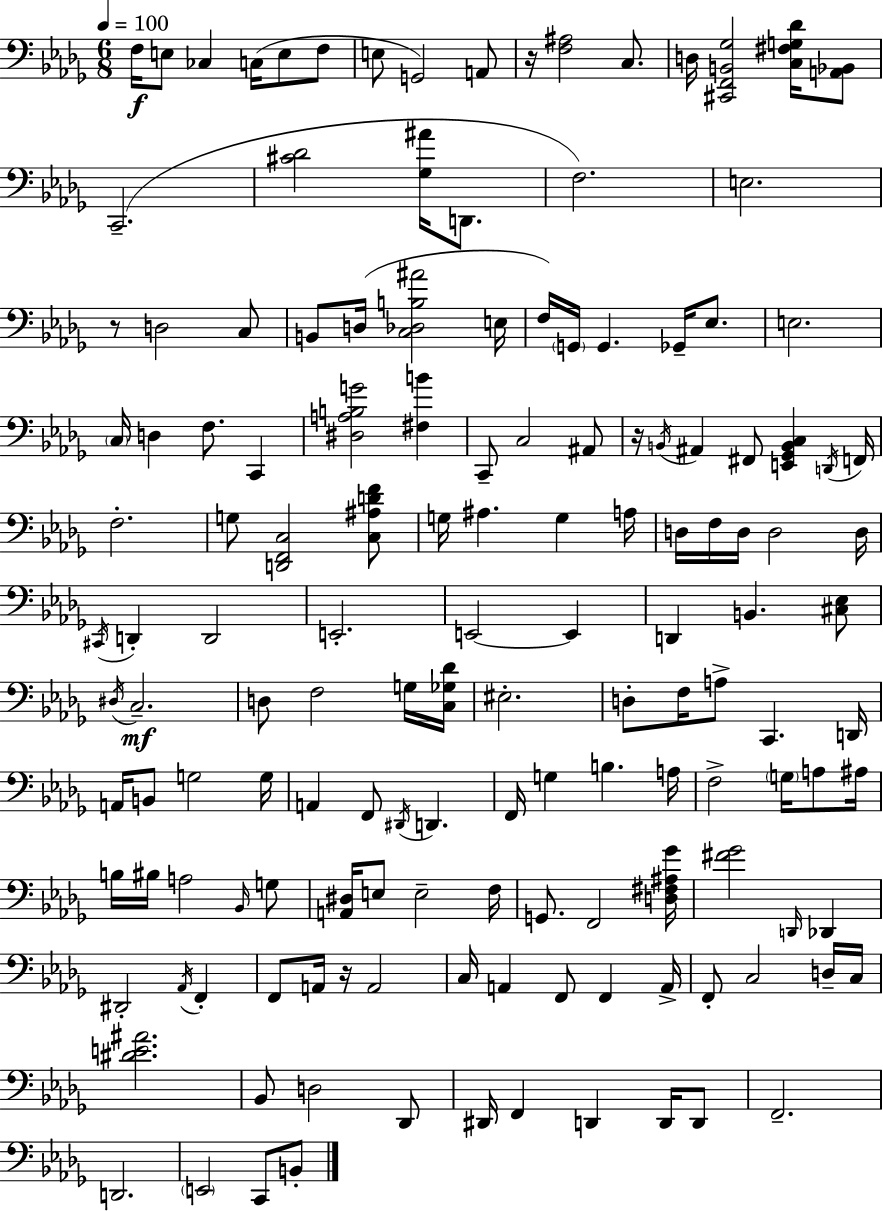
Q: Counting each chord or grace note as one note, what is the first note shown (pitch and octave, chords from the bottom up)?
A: F3